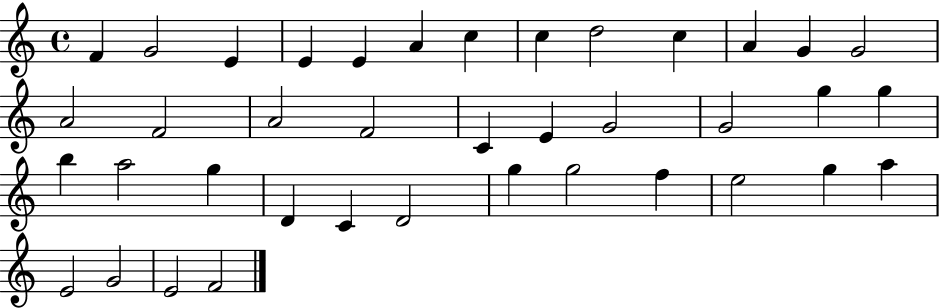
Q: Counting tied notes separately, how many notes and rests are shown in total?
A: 39